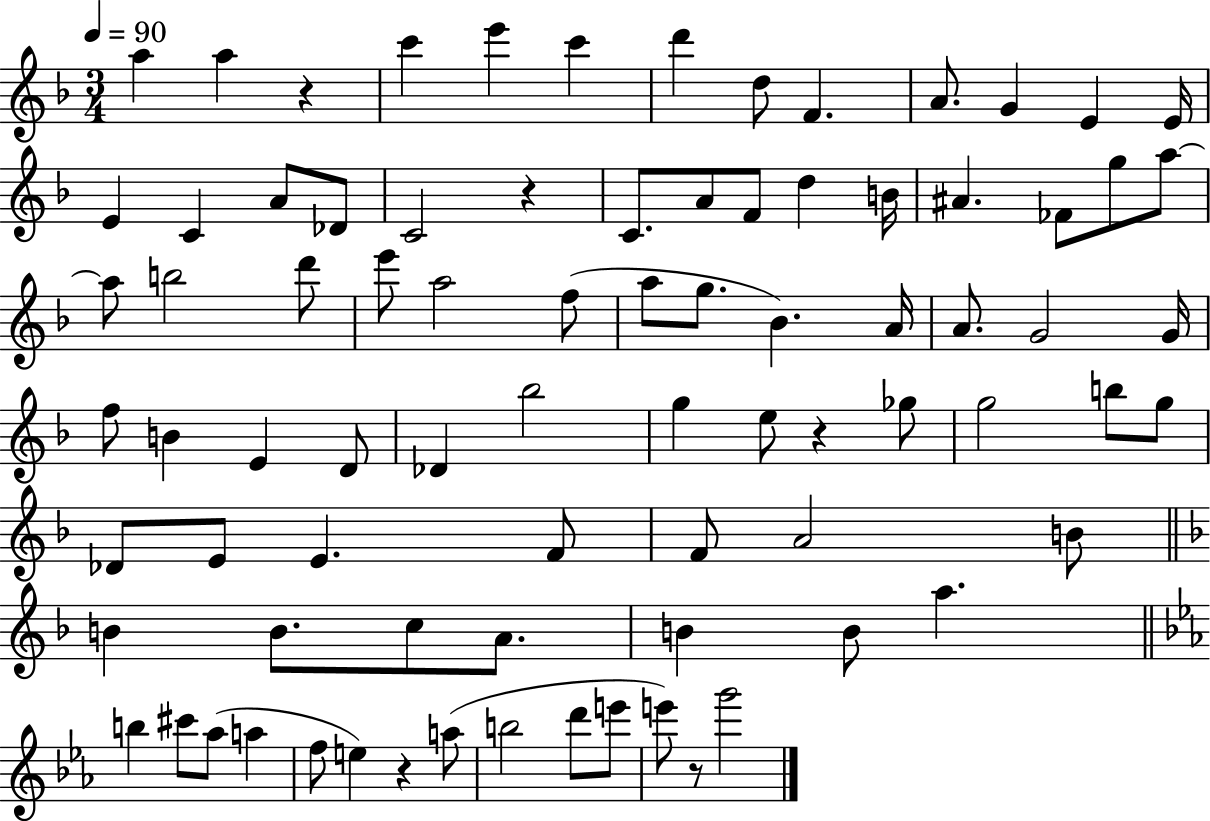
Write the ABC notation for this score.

X:1
T:
M:3/4
L:1/8
Q:1/4=90
K:F
a2 a2 z2 | c'2 e'2 c'2 | d'2 d F3 | A3/2 G2 E2 E/2 |
E2 C2 A _D | C4 z2 | C3/2 A F d2 =B/2 | ^A3 _F g =a- |
a =b4 d' | e' a4 (f | a g3/2 B3) A/2 | A3/2 G4 G/2 |
f =B2 E2 D | _D2 b4 | g2 e z2 _g | g4 =b g |
_D E E3 F | F A4 =B ||
K:Dm
=B2 =B3/2 c A3/2 | =B2 =B a3 ||
K:Eb
=b2 ^c' (a =a2 | f =e2) z2 (=a | =b4 d' =e' | =e') z g'4 |]